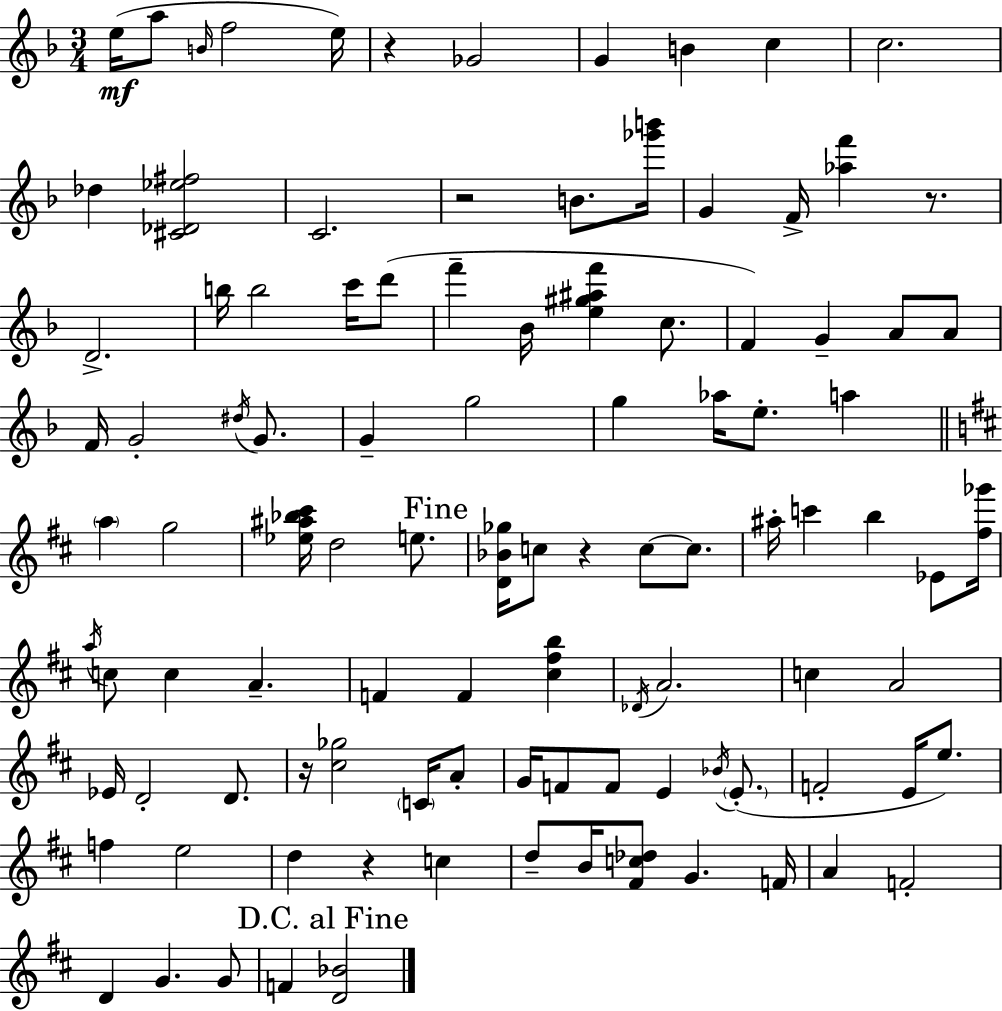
X:1
T:
M:3/4
L:1/8
K:F
(!mf!e/2 a {=B/2} f4 e/2) | z2 _G4 | G2 =B2 c2 | c6 |
_d2 [^C_D_e^f]4 | C6 | z4 =B3/2 [_g'=b']/2 | G2 !accent!F/2 [_af']2 z3/2 |
!accent!D6 | =b/2 =b4 c'/2 (d' | !tenuto!f'2 B/2 [e^g^af']2 c3/2 | F2) !tenuto!G2 A A |
F/2 .G4 {/^d/2} G3/2 | !tenuto!G2 g4 | g2 _a/2 .e3/2 =a2 ||
K:Bm
a2 g4 | [_e^a_bc']/2 d4 =e3/2 "^Fine"| [D_B_g]/2 =c z2 =c- =c3/2 | .^a/2 =c'2 b2 _E [f_g']/2 |
{/a/2} =c =c2 !tenuto!A3 | =F2 =F2 [c^fb]2 | {/_D/2} A6 | =c2 A4 |
_E/2 .D4 D3/2 | z/2 [c_g]4 =C/2 .A | G/2 =F =F E2 {/_B/2} (.E3/2 | .=F4 E/2 e3/2) |
=f2 e4 | d2 z2 =c2 | !tenuto!d B/2 [F=c_d] G3 =F/2 | A2 .=F4 |
D2 G3 G | =F2 [D_B]4 "^D.C. al Fine"|]